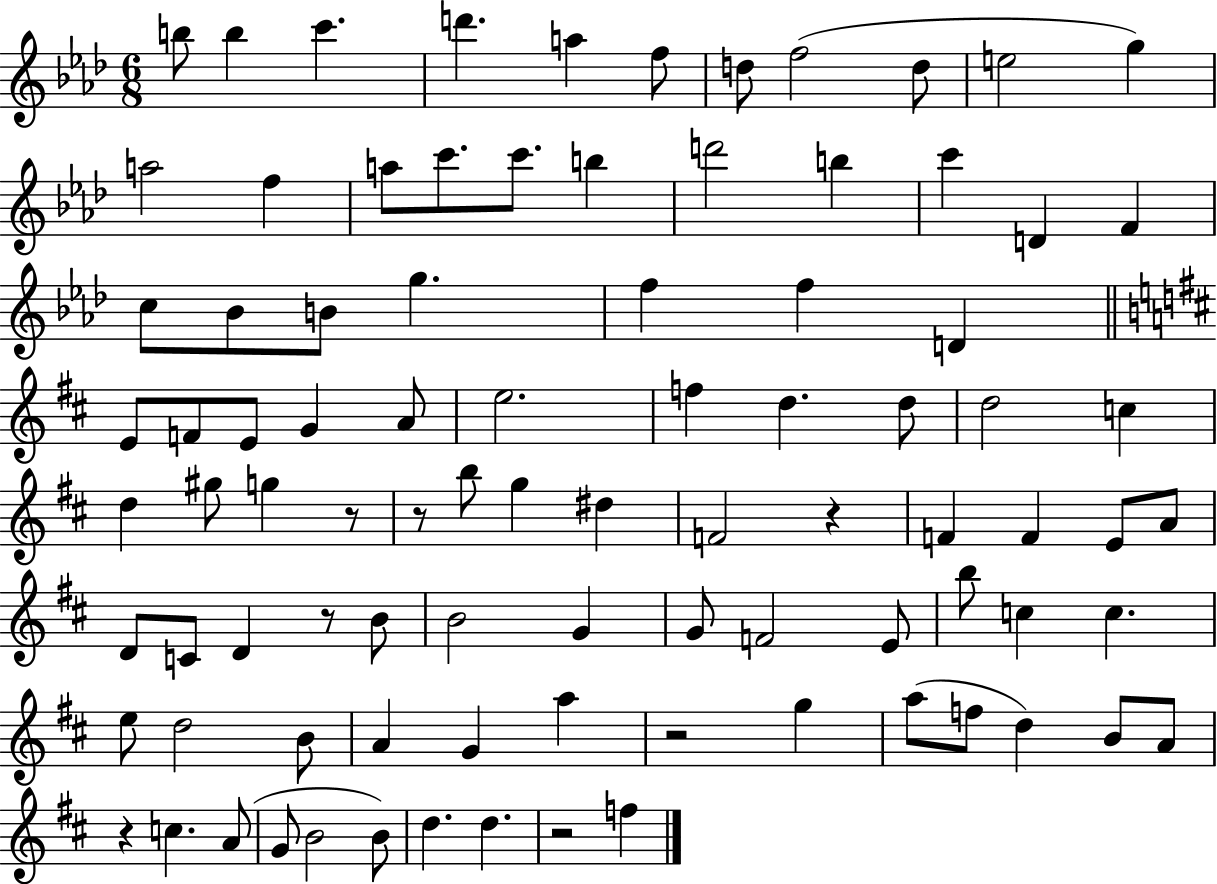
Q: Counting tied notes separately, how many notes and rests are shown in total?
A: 90